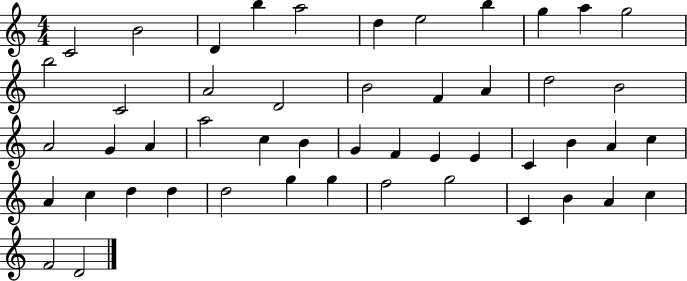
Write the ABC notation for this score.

X:1
T:
M:4/4
L:1/8
K:C
C4 B4 | D2 b2 a4 | d2 e4 b2 | g2 a2 g4 |
b4 C4 | A4 D4 | B4 F2 A2 | d4 B4 |
A4 G2 A2 | a4 c2 B2 | G2 F2 E2 E2 | C2 B2 A2 c2 |
A2 c2 d2 d2 | d4 g2 g2 | f4 g4 | C2 B2 A2 c2 |
F4 D4 |]